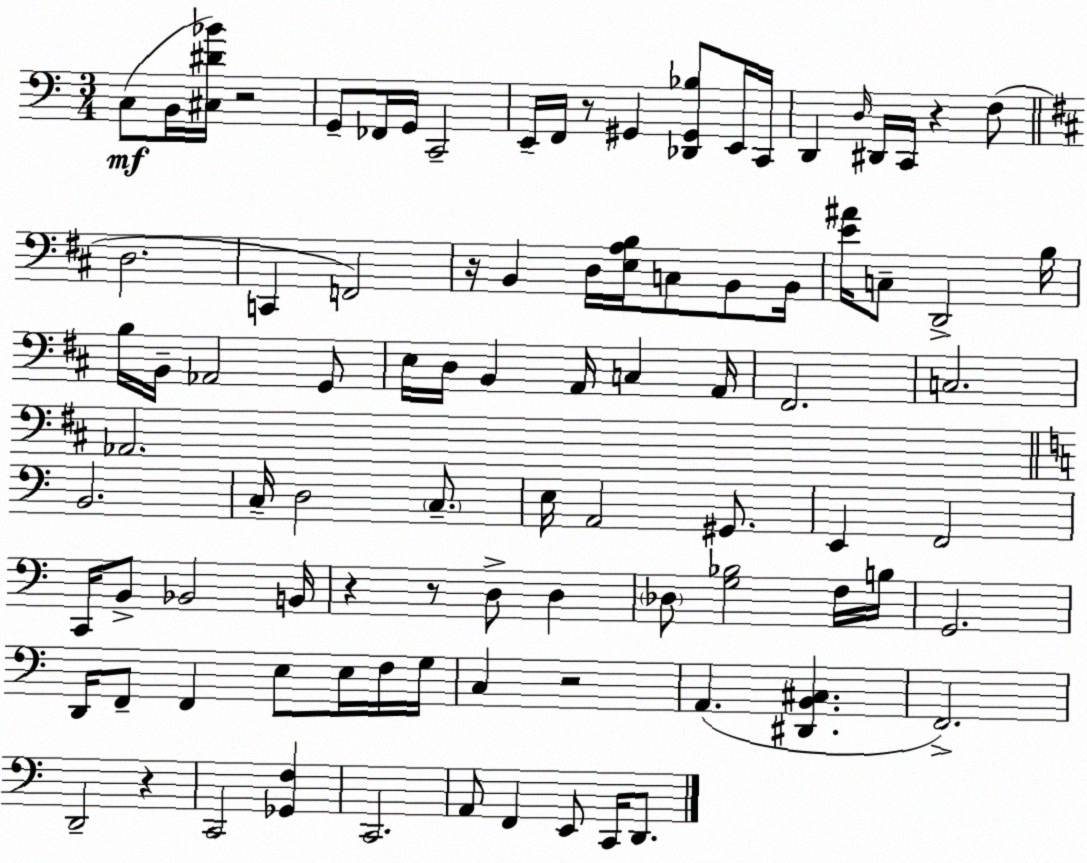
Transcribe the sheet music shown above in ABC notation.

X:1
T:
M:3/4
L:1/8
K:Am clef=bass
(!mf!C, B,,/2 [^C,^D_B]/2) z4 | !tenuto!G,, _F,,/2 G,,/2 !tenuto!C,,4 | !tenuto!E,,/2 F,,/2 z ^G,,2 [_D,,^G,,_B,] E,,/2 C,,/2 | D,,2 {D,/2} ^D,,/2 C,,/2 z2 (F, ||
K:D clef=bass
D,6 | =C,,2 =F,,4) | z/2 B,,2 D,/2 [E,A,B,]/2 =C, B,, B,,/2 | [E^A]/2 !tenuto!=C, !accent!D,,4 B,/2 |
B,/2 !tenuto!B,,/2 _A,,4 G,, | E,/2 D,/2 B,,2 A,,/2 =C,2 A,,/2 | F,,6 | =C,6 |
_A,,6 ||
K:C clef=bass
B,,6 | !tenuto!C,/2 D,4 !tenuto!C,3/2 | E,/2 A,,4 ^G,,3/2 | E,,2 F,,4 |
C,,/2 !accent!B,, _B,,4 =B,,/2 | z2 z !accent!D, D,2 | _D, [G,_B,]4 F,/2 =B,/2 | G,,6 |
D,,/2 !tenuto!F,, F,,2 E, E,/2 F,/2 G,/2 | C,2 z4 | (A,,3 [^D,,B,,^C,]3 | !accent!F,,6) |
!tenuto!D,,4 z2 | C,,4 [_G,,F,]2 | C,,6 | A,, F,,2 E,, C,,/2 D,,3/2 |]